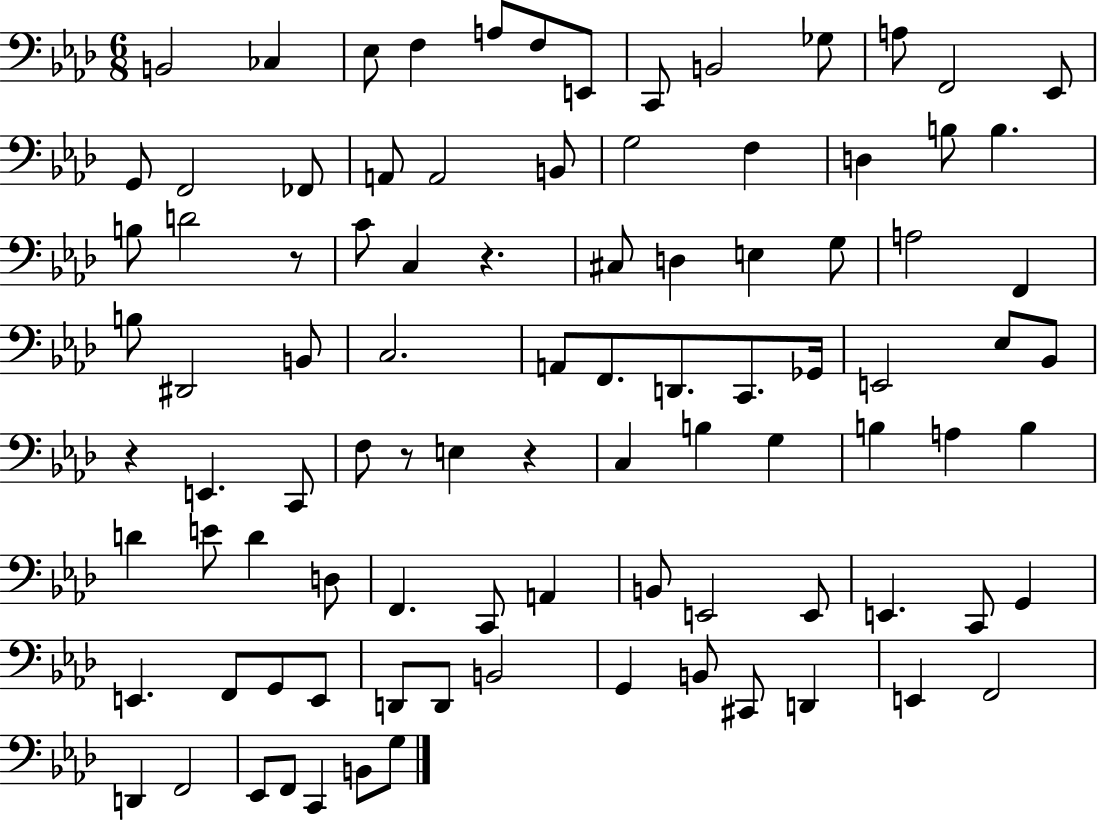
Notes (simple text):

B2/h Cb3/q Eb3/e F3/q A3/e F3/e E2/e C2/e B2/h Gb3/e A3/e F2/h Eb2/e G2/e F2/h Fb2/e A2/e A2/h B2/e G3/h F3/q D3/q B3/e B3/q. B3/e D4/h R/e C4/e C3/q R/q. C#3/e D3/q E3/q G3/e A3/h F2/q B3/e D#2/h B2/e C3/h. A2/e F2/e. D2/e. C2/e. Gb2/s E2/h Eb3/e Bb2/e R/q E2/q. C2/e F3/e R/e E3/q R/q C3/q B3/q G3/q B3/q A3/q B3/q D4/q E4/e D4/q D3/e F2/q. C2/e A2/q B2/e E2/h E2/e E2/q. C2/e G2/q E2/q. F2/e G2/e E2/e D2/e D2/e B2/h G2/q B2/e C#2/e D2/q E2/q F2/h D2/q F2/h Eb2/e F2/e C2/q B2/e G3/e